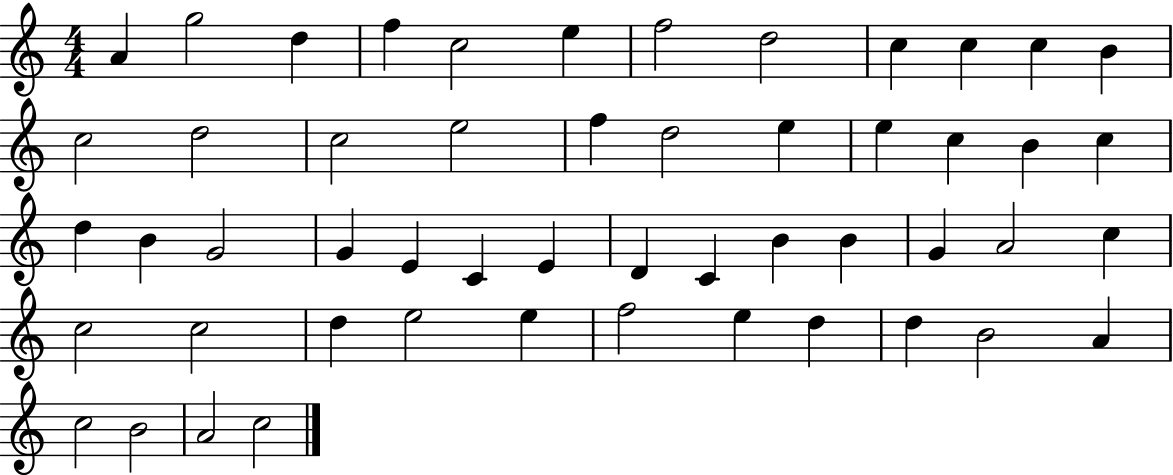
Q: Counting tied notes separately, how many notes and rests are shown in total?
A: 52